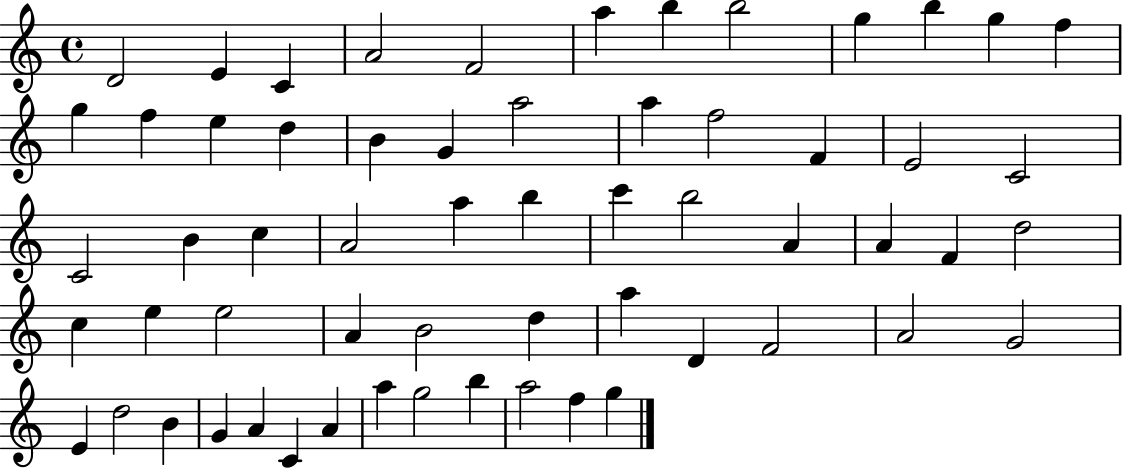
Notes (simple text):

D4/h E4/q C4/q A4/h F4/h A5/q B5/q B5/h G5/q B5/q G5/q F5/q G5/q F5/q E5/q D5/q B4/q G4/q A5/h A5/q F5/h F4/q E4/h C4/h C4/h B4/q C5/q A4/h A5/q B5/q C6/q B5/h A4/q A4/q F4/q D5/h C5/q E5/q E5/h A4/q B4/h D5/q A5/q D4/q F4/h A4/h G4/h E4/q D5/h B4/q G4/q A4/q C4/q A4/q A5/q G5/h B5/q A5/h F5/q G5/q